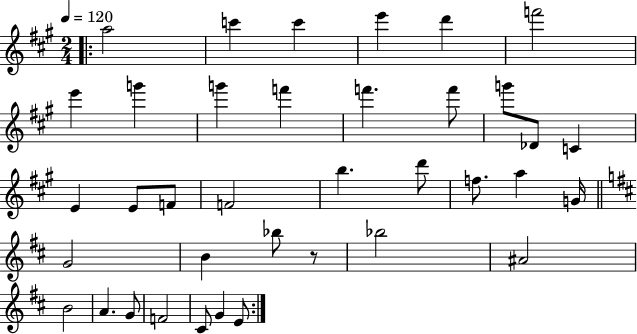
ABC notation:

X:1
T:
M:2/4
L:1/8
Q:1/4=120
K:A
|: a4 | =c'2 =c'2 | e'2 d'2 | =f'4 |
e'2 =g'2 | =g'2 =f'2 | =f'3 =f' | =g' _D =C2 |
E2 E =F | =F4 | b3 d' | =f3/2 a2 =G/2 ||
K:D
G4 | B2 _b z | _b4 | ^A4 |
B4 | A3 G | =F4 | C G2 E :|